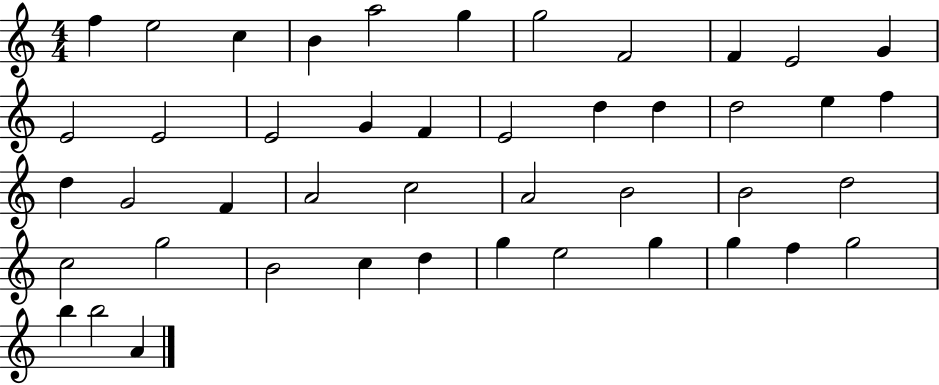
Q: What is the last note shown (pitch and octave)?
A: A4